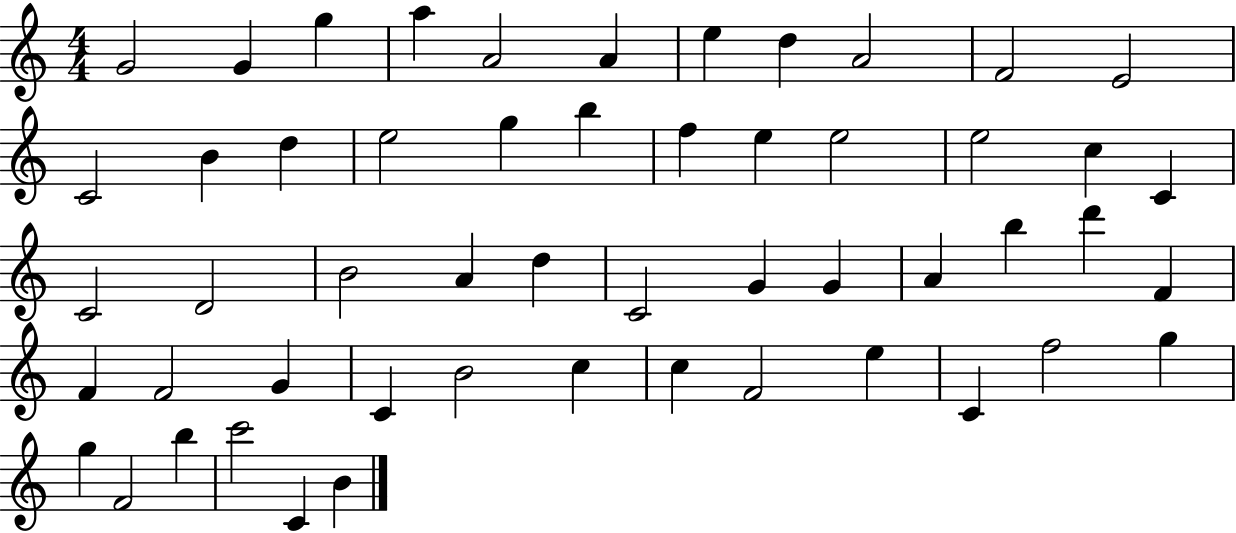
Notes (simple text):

G4/h G4/q G5/q A5/q A4/h A4/q E5/q D5/q A4/h F4/h E4/h C4/h B4/q D5/q E5/h G5/q B5/q F5/q E5/q E5/h E5/h C5/q C4/q C4/h D4/h B4/h A4/q D5/q C4/h G4/q G4/q A4/q B5/q D6/q F4/q F4/q F4/h G4/q C4/q B4/h C5/q C5/q F4/h E5/q C4/q F5/h G5/q G5/q F4/h B5/q C6/h C4/q B4/q